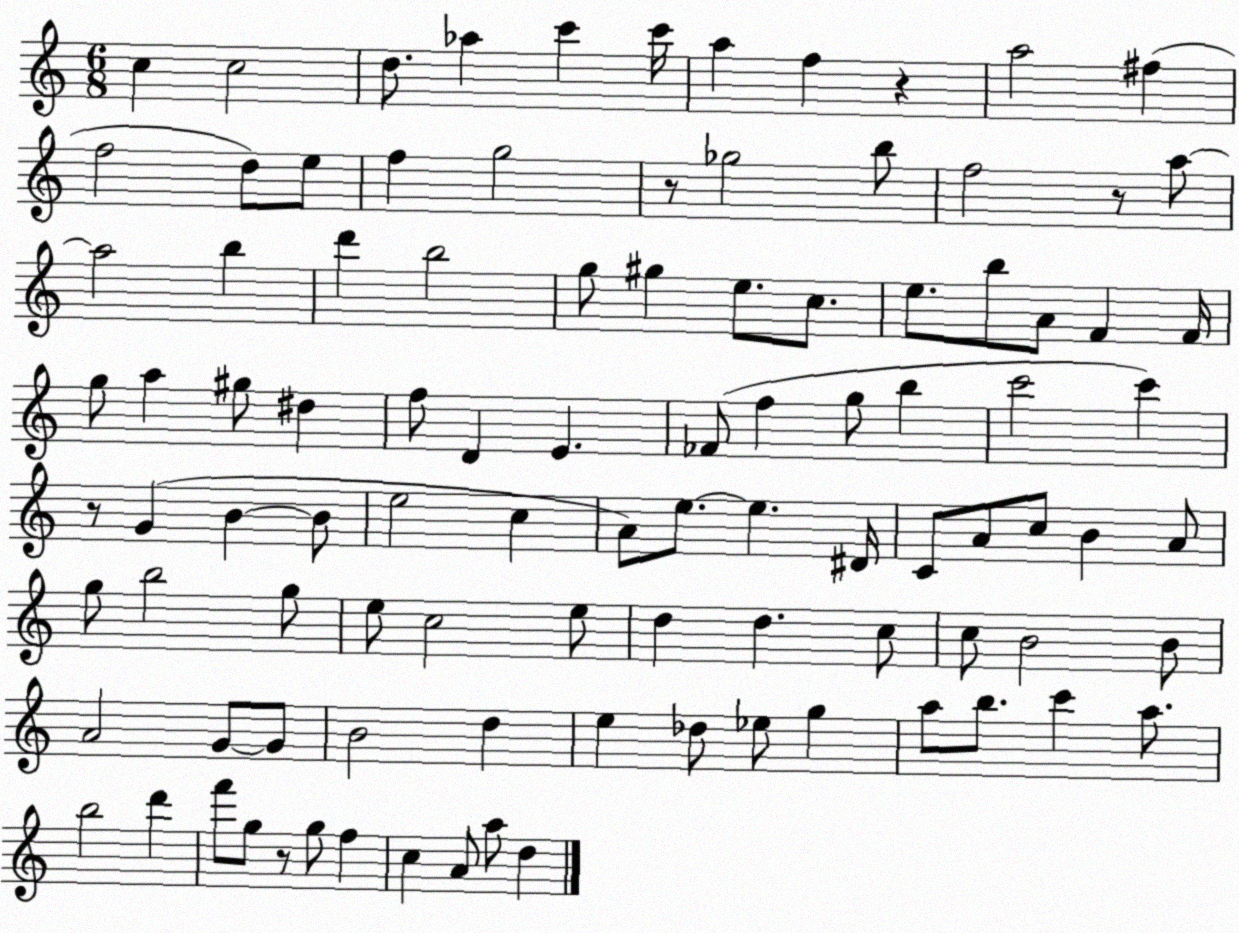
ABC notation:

X:1
T:
M:6/8
L:1/8
K:C
c2 c4 | d3/2 _a2 c'2 c'/2 | a2 f2 z2 | a4 (^f2 |
f4 d) e | f2 g4 | z _g4 b | f4 z a- |
a4 b2 | d'2 b4 | g ^g2 e3/2 c3/2 | e3/2 b A F2 F/2 |
g a2 ^g ^d2 | f D2 E3 | (_F =f2 g b2 | c'4 c'2) |
z (G2 B2- B | e4 c2 | A) e3/2- e3 ^D/2 | C A c B2 A |
g b4 g | e c4 e | d2 d3 c | c B4 B |
A4 G- G | B4 d2 | e2 _d _e g2 | a b3/2 c'2 a3/2 |
b4 d'2 | f' g z g f2 | c2 A a d2 |]